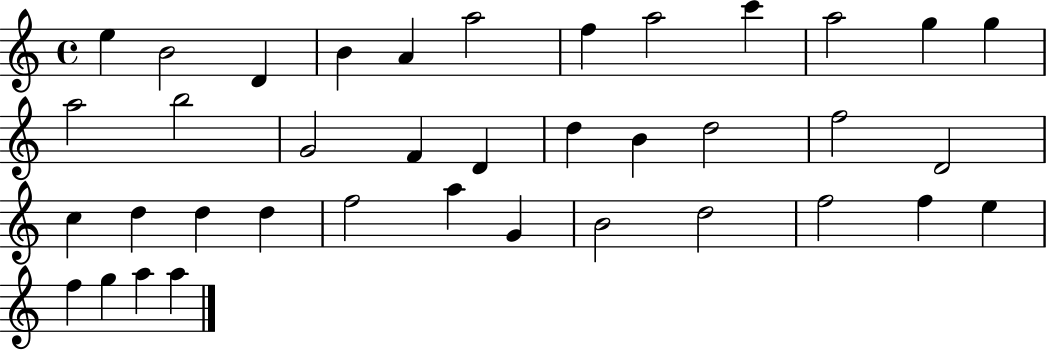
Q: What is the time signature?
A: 4/4